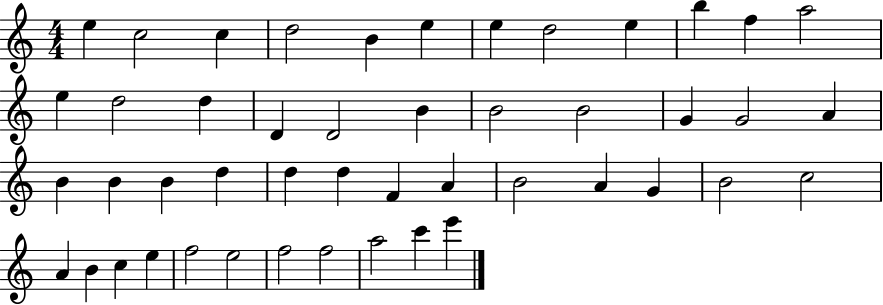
E5/q C5/h C5/q D5/h B4/q E5/q E5/q D5/h E5/q B5/q F5/q A5/h E5/q D5/h D5/q D4/q D4/h B4/q B4/h B4/h G4/q G4/h A4/q B4/q B4/q B4/q D5/q D5/q D5/q F4/q A4/q B4/h A4/q G4/q B4/h C5/h A4/q B4/q C5/q E5/q F5/h E5/h F5/h F5/h A5/h C6/q E6/q